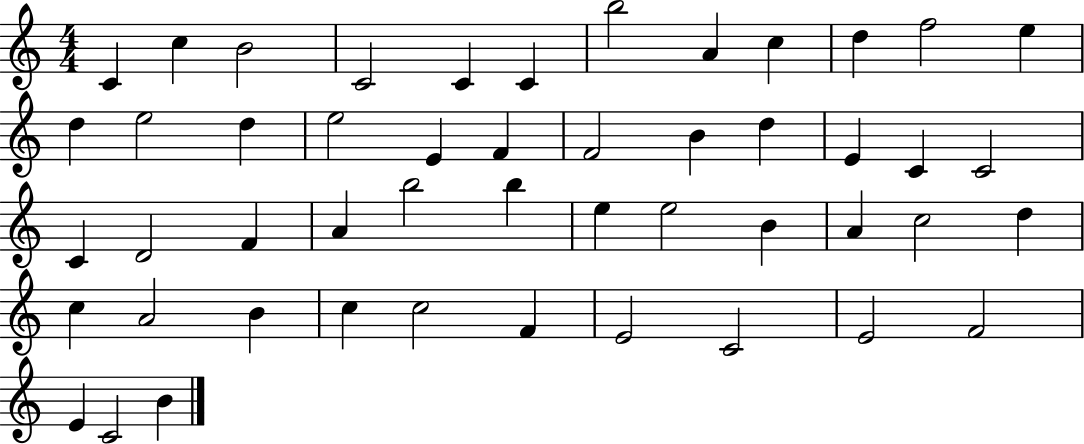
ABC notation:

X:1
T:
M:4/4
L:1/8
K:C
C2 c2 B4 | C4 C2 C2 | b4 A2 c2 | d2 f4 e2 |
d2 e4 d2 | e4 E2 F2 | F4 B2 d2 | E2 C2 C4 |
C2 D4 F2 | A2 b4 b2 | e2 e4 B2 | A2 c4 d2 |
c2 A4 B2 | c2 c4 F2 | E4 C4 | E4 F4 |
E2 C4 B2 |]